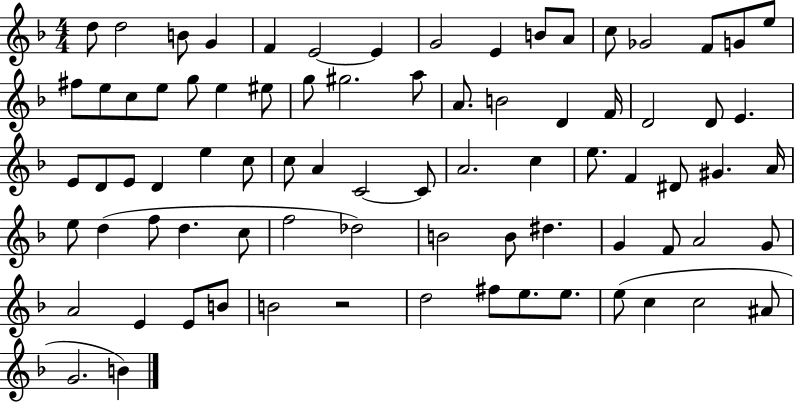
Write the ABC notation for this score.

X:1
T:
M:4/4
L:1/8
K:F
d d4 =B G2 | F2 E4- E2 | G4 E2 =B A | c _G4 F =G e |
^f e c e g e2 ^e | g ^g6 a | A3/2 =B4 D2 F/2 | D4 D E3 |
E D E D2 e2 c | c A2 C4- C | A6 c2 | e3/2 F2 ^D ^G3 A/2 |
e (d2 f d3 c | f4 _d4) | =B4 =B ^d3 | G2 F A4 G |
A4 E2 E =B | =B4 z4 | d4 ^f e3/2 e3/2 | (e c2 c4 ^A |
G6 =B2) |]